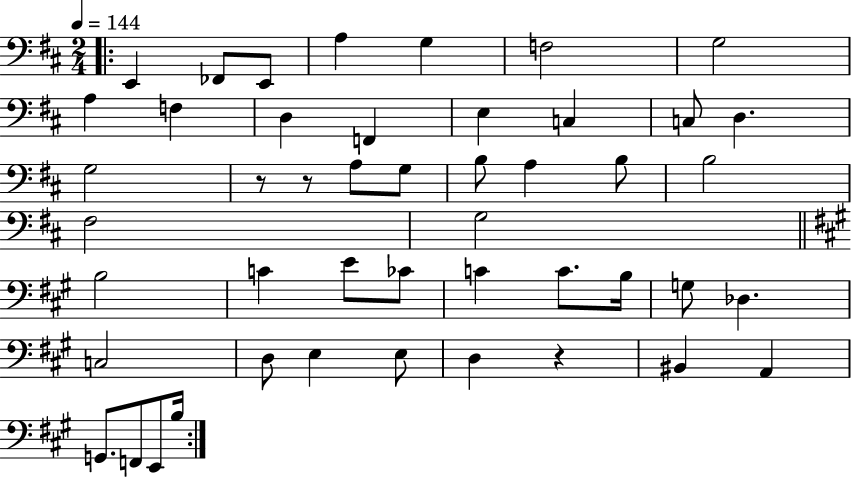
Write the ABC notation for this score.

X:1
T:
M:2/4
L:1/8
Q:1/4=144
K:D clef=bass
|: E,,2 _F,, E,, | A,2 G,2 | =F,4 | G,4 |
A,2 =F,2 | D,2 =F,,2 | E,2 =C,2 | =C, D,3 |
G,4 | z z A, G, | B, A,2 B, | B,4 |
F,4 | G,4 ||
K:A clef=bass
B,4 | =C2 E _C | =C2 =C3/2 B,/2 | =G, _D,3 |
=C,4 | D, E,2 E, | D,2 z2 | ^B,,2 A,,2 |
=G,,3/2 =F,, E,, B,/2 :|